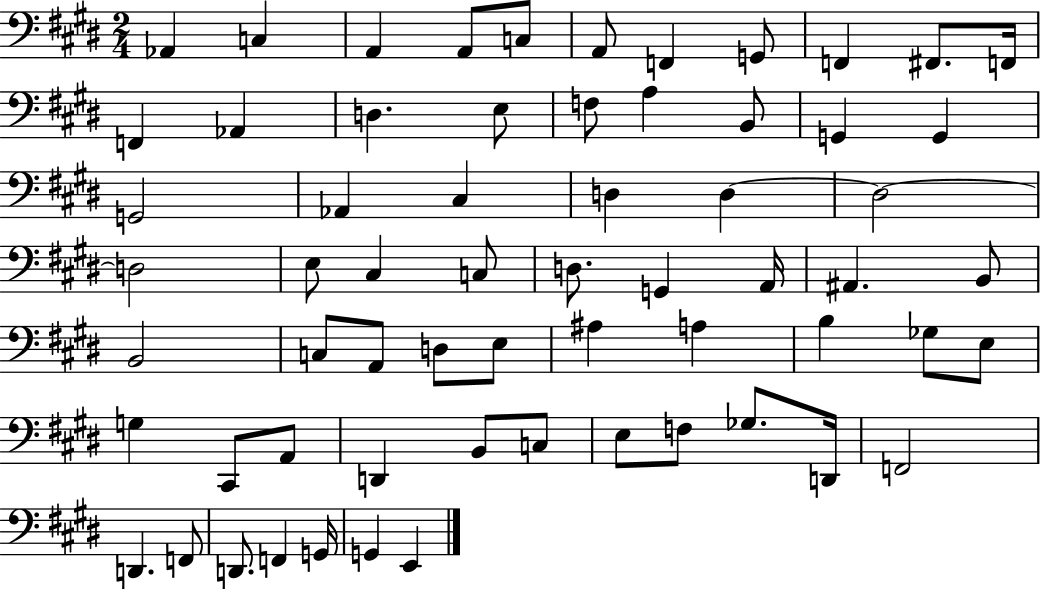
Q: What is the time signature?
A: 2/4